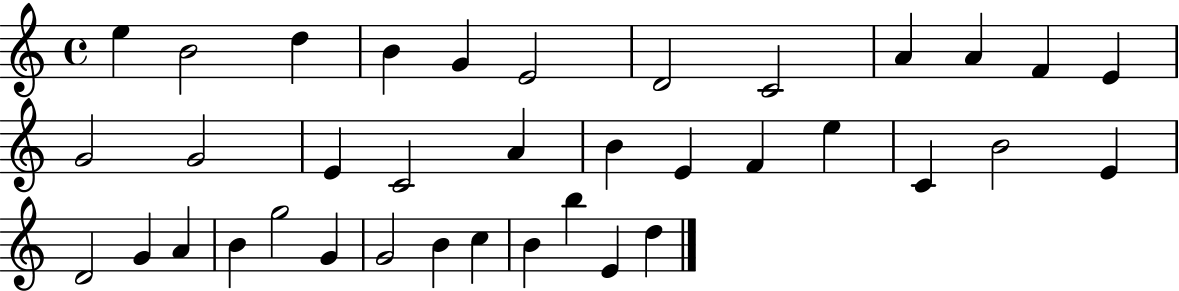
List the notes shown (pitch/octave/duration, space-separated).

E5/q B4/h D5/q B4/q G4/q E4/h D4/h C4/h A4/q A4/q F4/q E4/q G4/h G4/h E4/q C4/h A4/q B4/q E4/q F4/q E5/q C4/q B4/h E4/q D4/h G4/q A4/q B4/q G5/h G4/q G4/h B4/q C5/q B4/q B5/q E4/q D5/q